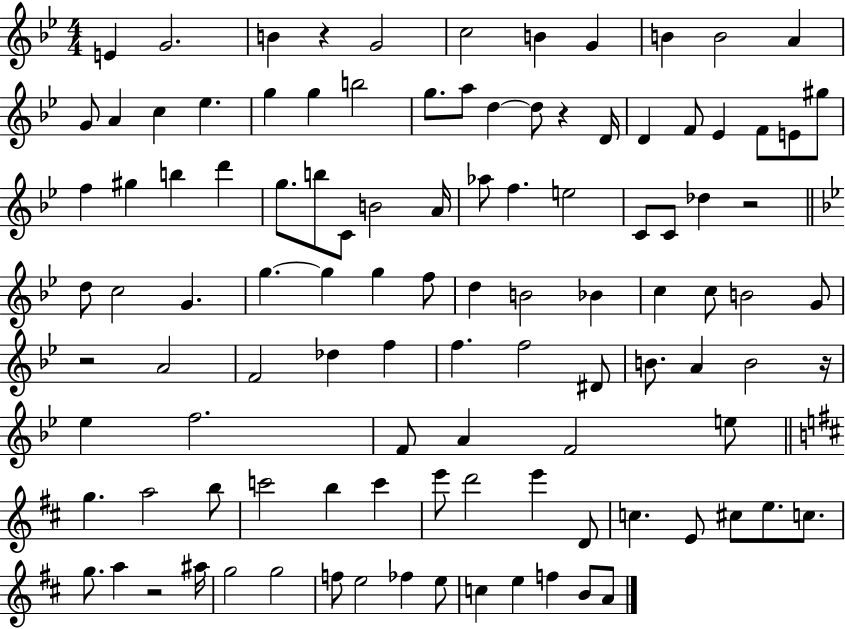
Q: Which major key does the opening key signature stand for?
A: Bb major